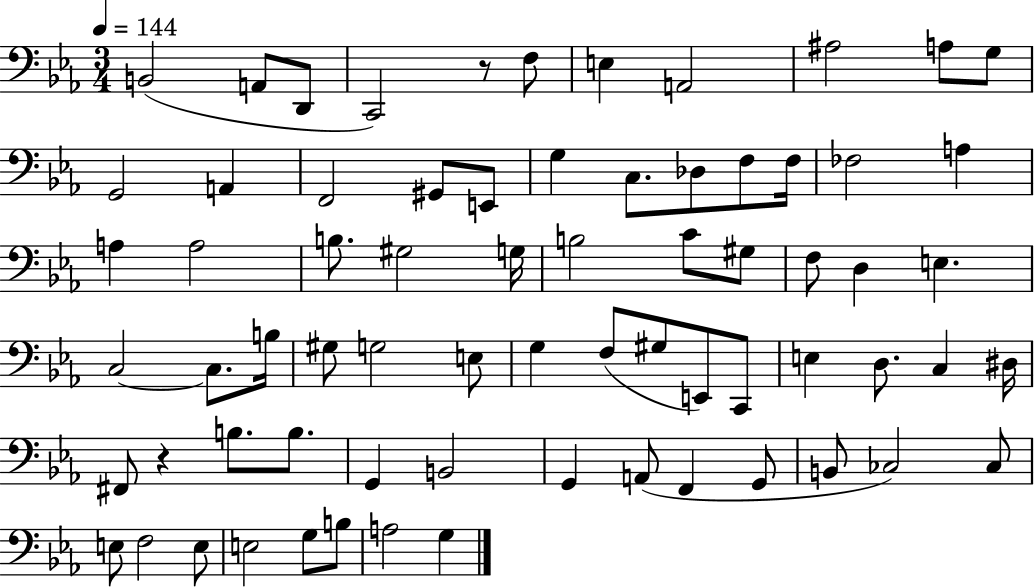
B2/h A2/e D2/e C2/h R/e F3/e E3/q A2/h A#3/h A3/e G3/e G2/h A2/q F2/h G#2/e E2/e G3/q C3/e. Db3/e F3/e F3/s Fb3/h A3/q A3/q A3/h B3/e. G#3/h G3/s B3/h C4/e G#3/e F3/e D3/q E3/q. C3/h C3/e. B3/s G#3/e G3/h E3/e G3/q F3/e G#3/e E2/e C2/e E3/q D3/e. C3/q D#3/s F#2/e R/q B3/e. B3/e. G2/q B2/h G2/q A2/e F2/q G2/e B2/e Cb3/h Cb3/e E3/e F3/h E3/e E3/h G3/e B3/e A3/h G3/q